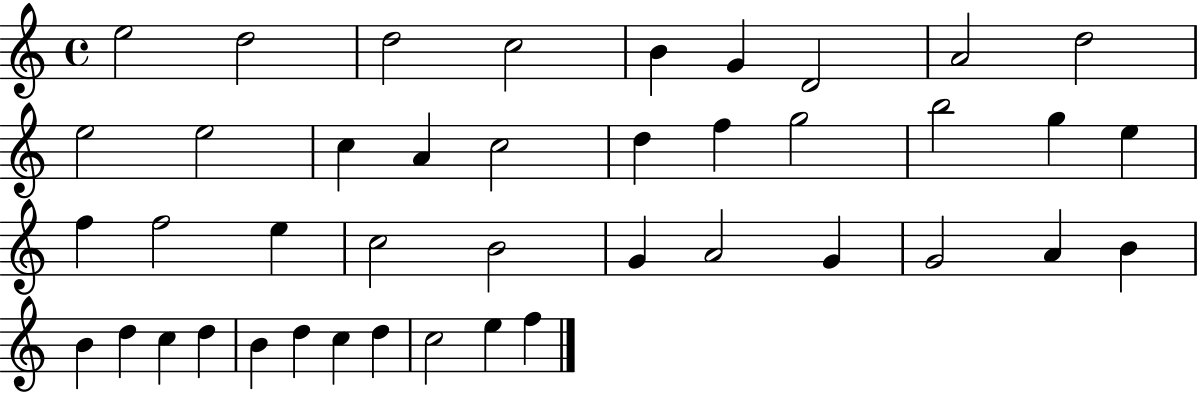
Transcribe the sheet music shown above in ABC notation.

X:1
T:
M:C
L:1/8
K:C
e4 d4 | d4 c4 | B2 G2 D4 | A4 d4 |
e4 e4 | c2 A2 c4 | d2 f2 g4 | b4 g2 e2 |
f2 f4 e2 | c4 B4 | G2 A4 G2 | G4 A2 B2 |
B2 d2 c2 d2 | B2 d2 c2 d2 | c4 e2 f2 |]